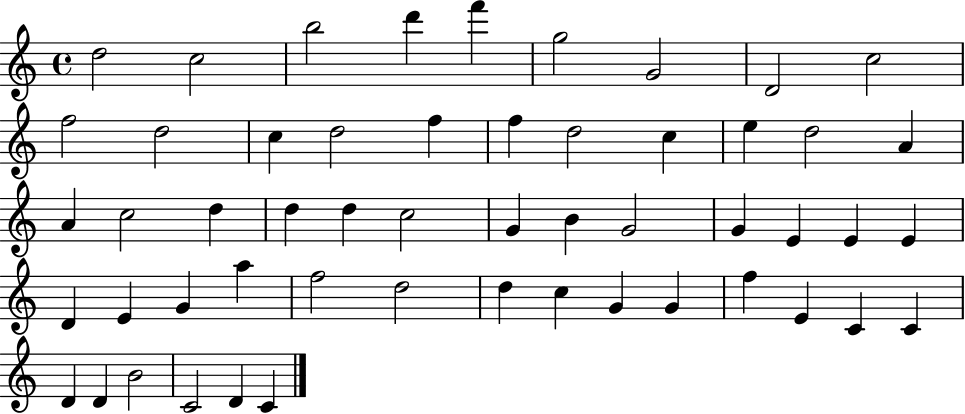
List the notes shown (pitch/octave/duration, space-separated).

D5/h C5/h B5/h D6/q F6/q G5/h G4/h D4/h C5/h F5/h D5/h C5/q D5/h F5/q F5/q D5/h C5/q E5/q D5/h A4/q A4/q C5/h D5/q D5/q D5/q C5/h G4/q B4/q G4/h G4/q E4/q E4/q E4/q D4/q E4/q G4/q A5/q F5/h D5/h D5/q C5/q G4/q G4/q F5/q E4/q C4/q C4/q D4/q D4/q B4/h C4/h D4/q C4/q